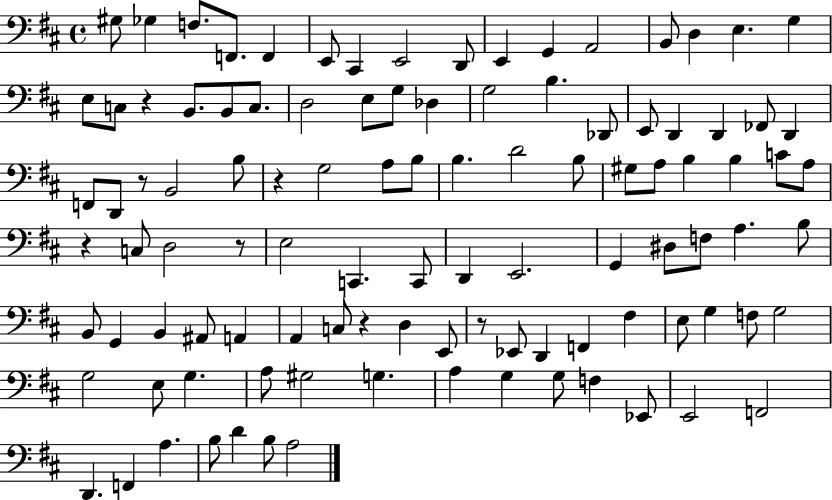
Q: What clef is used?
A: bass